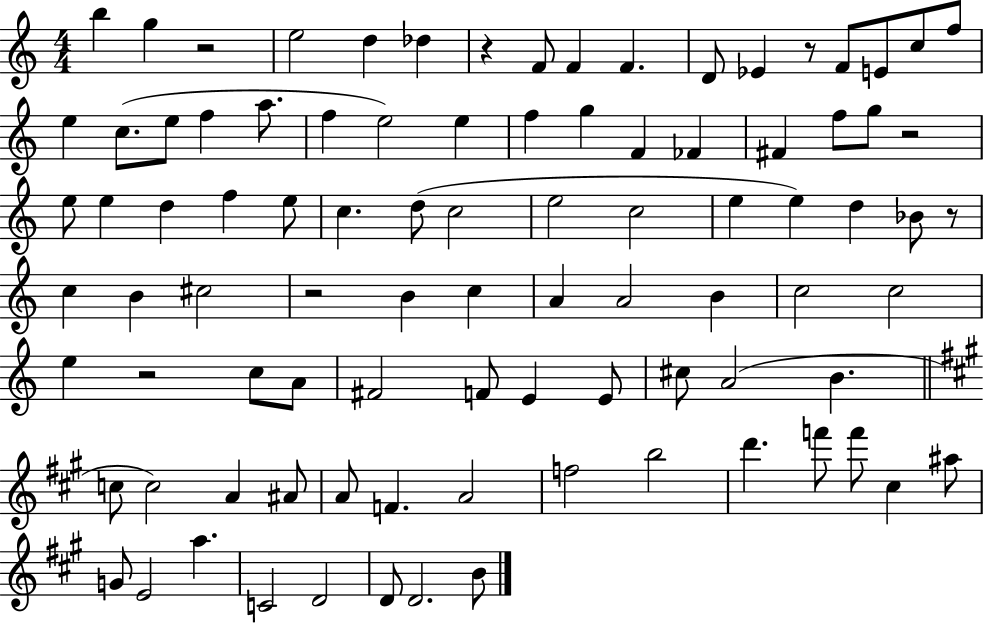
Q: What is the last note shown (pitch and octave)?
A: B4